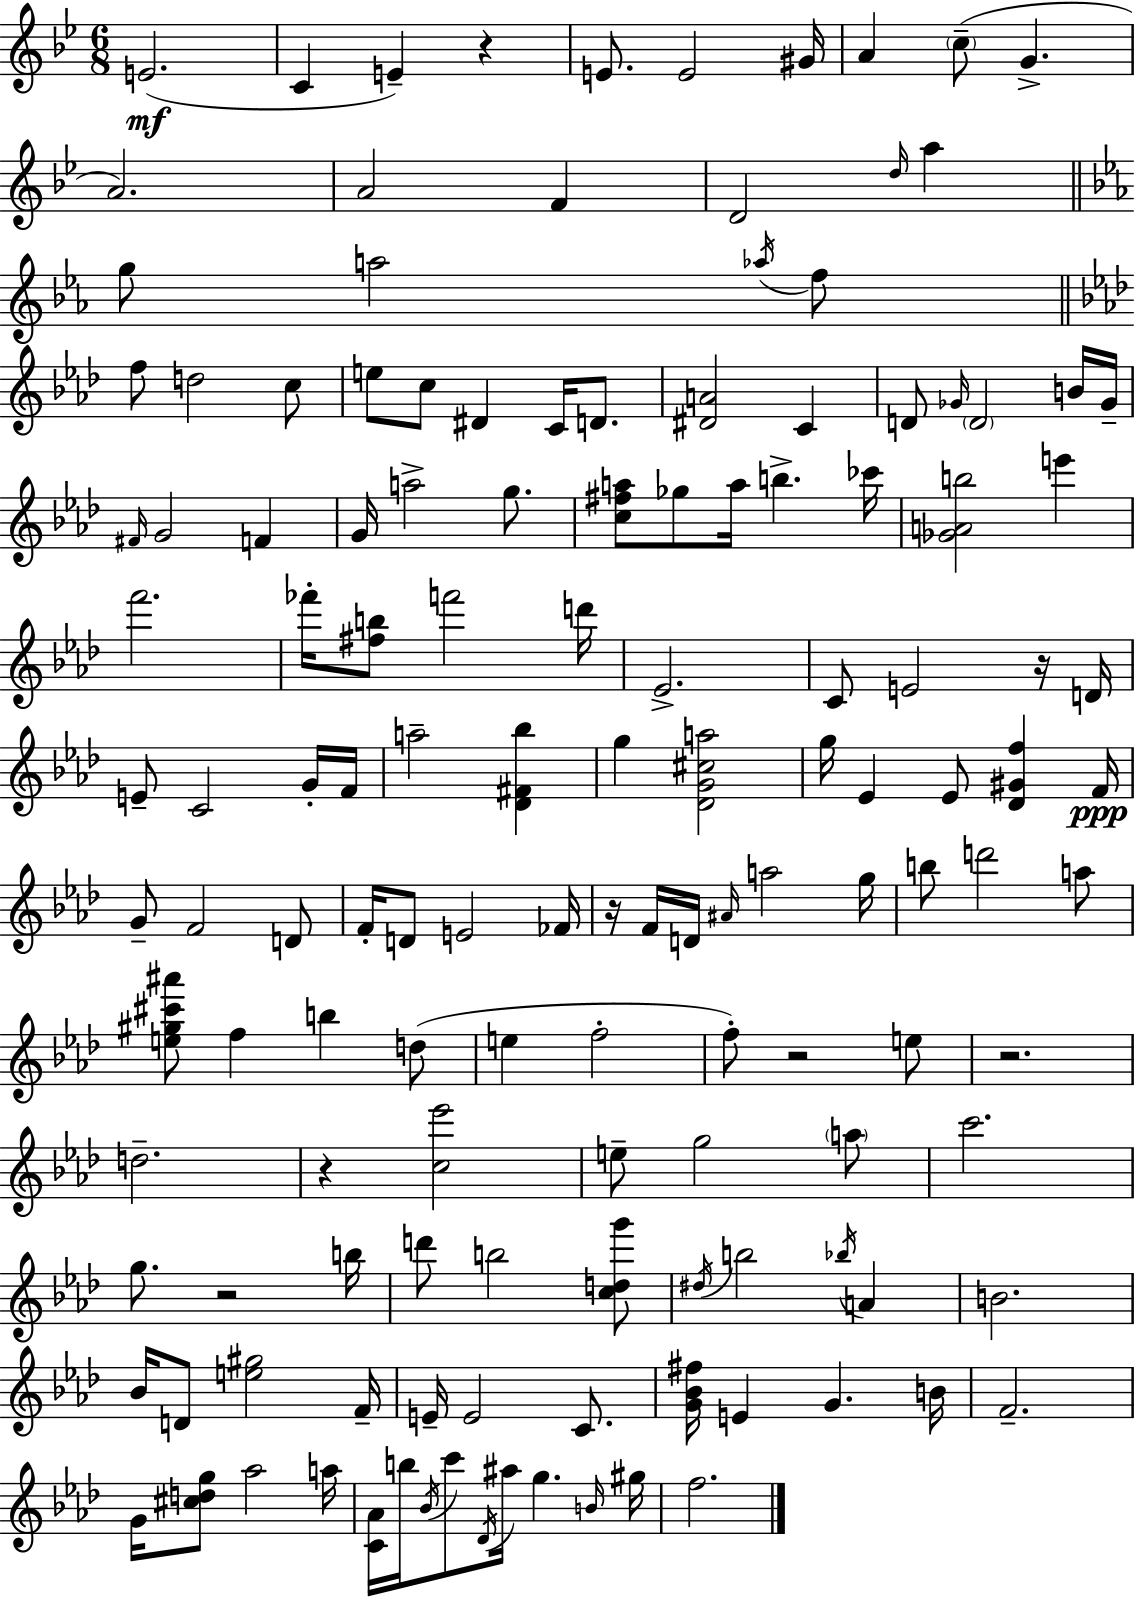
E4/h. C4/q E4/q R/q E4/e. E4/h G#4/s A4/q C5/e G4/q. A4/h. A4/h F4/q D4/h {D5/s} A5/q G5/e A5/h {Ab5/s} F5/e F5/e D5/h C5/e E5/e C5/e D#4/q C4/s D4/e. [D#4,A4]/h C4/q D4/e {Gb4/s} D4/h B4/s Gb4/s {F#4/s} G4/h F4/q G4/s A5/h G5/e. [C5,F#5,A5]/e Gb5/e A5/s B5/q. Cb6/s [Gb4,A4,B5]/h E6/q F6/h. Fb6/s [F#5,B5]/e F6/h D6/s Eb4/h. C4/e E4/h R/s D4/s E4/e C4/h G4/s F4/s A5/h [Db4,F#4,Bb5]/q G5/q [Db4,G4,C#5,A5]/h G5/s Eb4/q Eb4/e [Db4,G#4,F5]/q F4/s G4/e F4/h D4/e F4/s D4/e E4/h Fb4/s R/s F4/s D4/s {A#4/s} A5/h G5/s B5/e D6/h A5/e [E5,G#5,C#6,A#6]/e F5/q B5/q D5/e E5/q F5/h F5/e R/h E5/e R/h. D5/h. R/q [C5,Eb6]/h E5/e G5/h A5/e C6/h. G5/e. R/h B5/s D6/e B5/h [C5,D5,G6]/e {D#5/s} B5/h {Bb5/s} A4/q B4/h. Bb4/s D4/e [E5,G#5]/h F4/s E4/s E4/h C4/e. [G4,Bb4,F#5]/s E4/q G4/q. B4/s F4/h. G4/s [C#5,D5,G5]/e Ab5/h A5/s [C4,Ab4]/s B5/s {Bb4/s} C6/e {Db4/s} A#5/s G5/q. {B4/s} G#5/s F5/h.